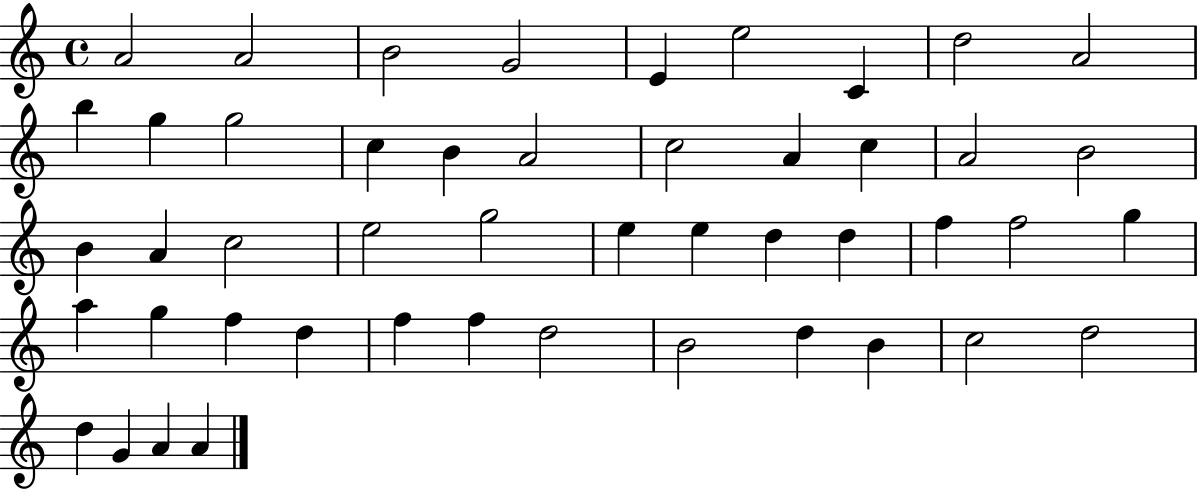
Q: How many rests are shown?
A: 0